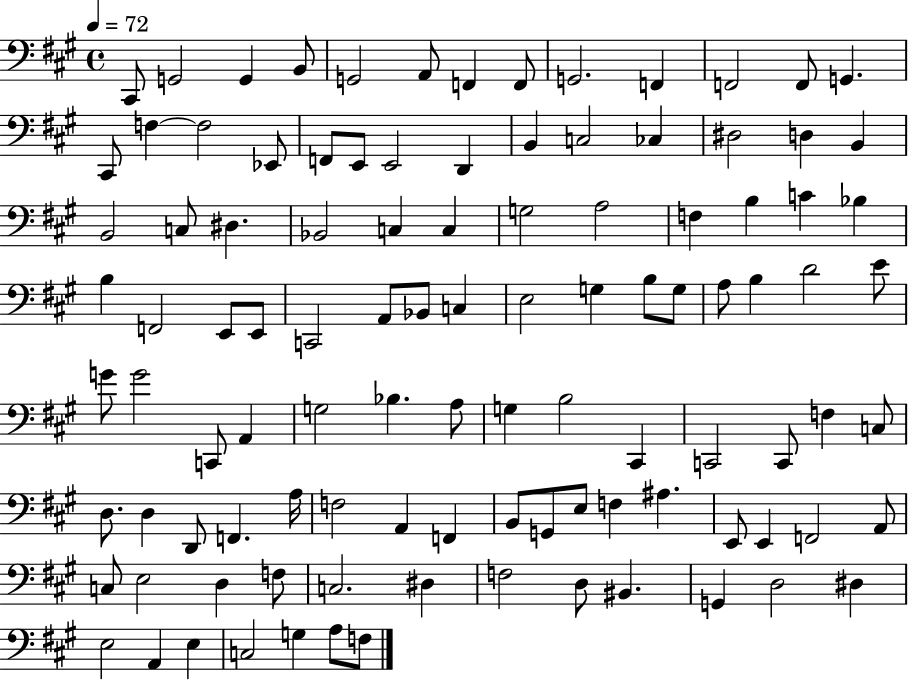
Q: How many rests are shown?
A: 0